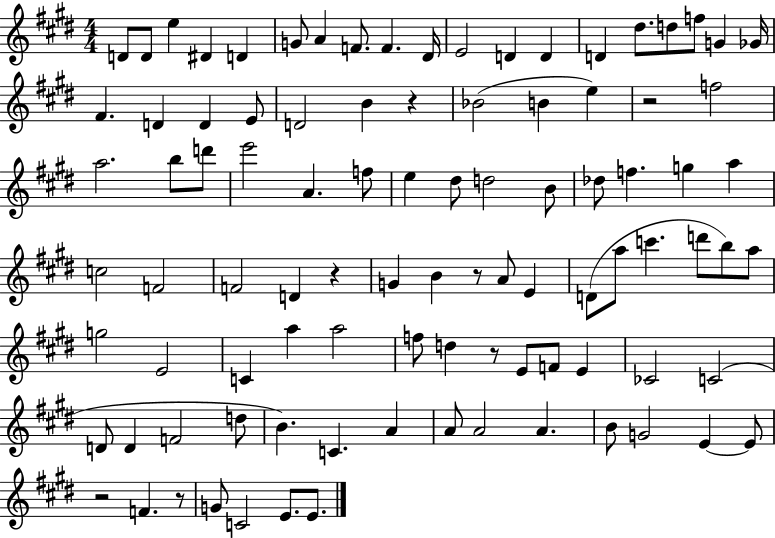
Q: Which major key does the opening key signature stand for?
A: E major